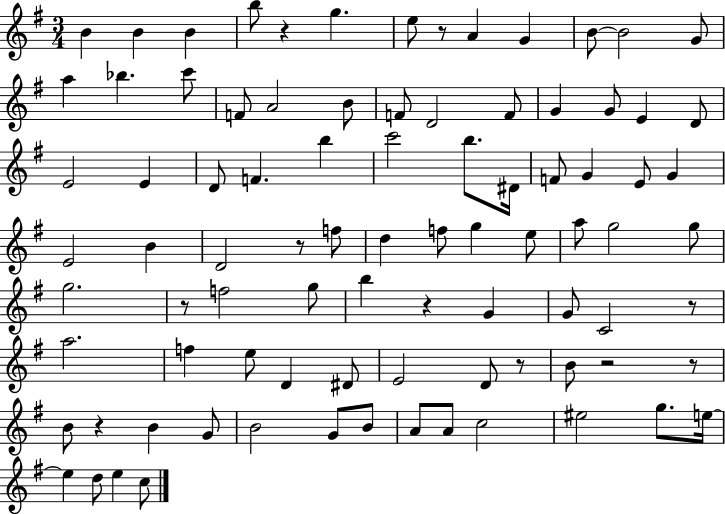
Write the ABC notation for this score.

X:1
T:
M:3/4
L:1/8
K:G
B2 B2 B2 | b z2 g3 | e z A2 G2 | B- B4 G |
a2 _b3 c' | =F A4 B | =F D4 =F | G2 G E2 D |
E4 E2 | D =F3 b2 | c'4 b3/2 ^D/2 | =F G2 E G2 |
E4 B2 | D4 z =f | d2 =f g2 e | a g4 g |
g6 | z =f4 g | b2 z2 G2 | G C4 z |
a6 | =f2 e D2 ^D | E4 D z | B z4 z |
B z2 B2 G | B4 G B | A A c4 | ^e4 g3/2 =e/2- |
e2 d e2 c |]